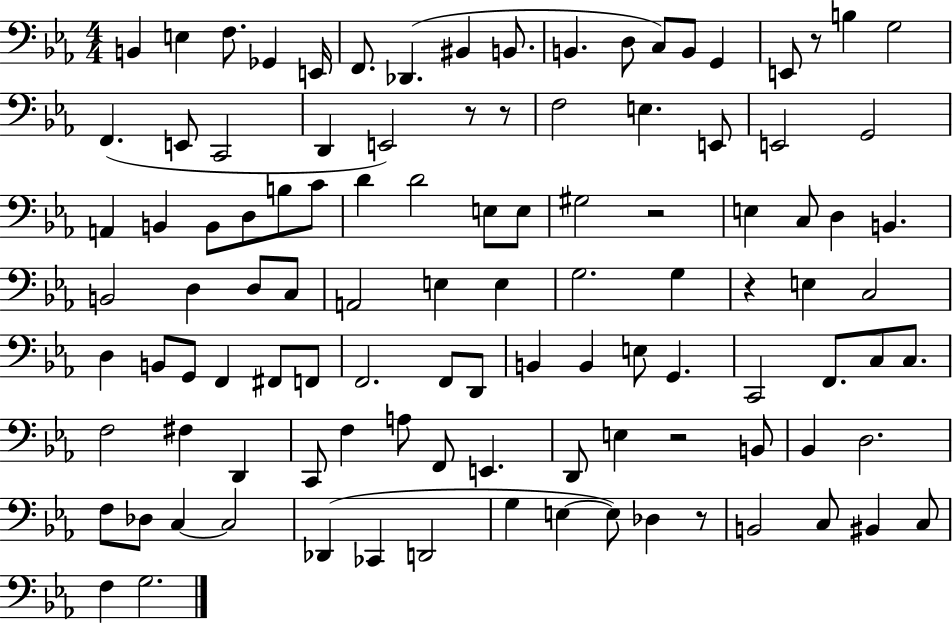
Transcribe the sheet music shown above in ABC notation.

X:1
T:
M:4/4
L:1/8
K:Eb clef=bass
=B,,2 =E,2 F,3/2 _G,,2 =E,,/2 | F,,3/2 (_D,,3 ^B,,2 =B,,3/2 | =B,,3 D, C,) =B,, G,,2 | =E,, z =B,2 G,4 |
(F,,3 =E,, C,,4 | D,,2 =E,,4) z z | F,4 =E,3 =E,, | =E,,4 G,,4 |
=A,,2 =B,,2 =B,, D, =B, C | D2 D4 =E, =E, | ^G,4 z4 | =E,2 C, D,2 =B,,3 |
=B,,4 D,2 D, C, | =A,,4 =E,2 =E,2 | G,6 G,2 | z2 =E,2 C,4 |
D,2 =B,, G,, F,,2 ^F,, =F,, | F,,6 F,, D,, | =B,,2 =B,,2 =E, G,,3 | C,,4 F,,3/2 C, C,3/2 |
F,4 ^F,2 D,,2 | C,, F,2 =A, F,, =E,,3 | D,, =E,2 z4 =B,, | B,,2 D,6 |
F, _D, C,2- C,4 | (_D,,2 _C,,2 =D,,4 | G,2 =E,2- =E,) _D,2 z | =B,,4 C, ^B,,2 C, |
F,2 G,6 |]